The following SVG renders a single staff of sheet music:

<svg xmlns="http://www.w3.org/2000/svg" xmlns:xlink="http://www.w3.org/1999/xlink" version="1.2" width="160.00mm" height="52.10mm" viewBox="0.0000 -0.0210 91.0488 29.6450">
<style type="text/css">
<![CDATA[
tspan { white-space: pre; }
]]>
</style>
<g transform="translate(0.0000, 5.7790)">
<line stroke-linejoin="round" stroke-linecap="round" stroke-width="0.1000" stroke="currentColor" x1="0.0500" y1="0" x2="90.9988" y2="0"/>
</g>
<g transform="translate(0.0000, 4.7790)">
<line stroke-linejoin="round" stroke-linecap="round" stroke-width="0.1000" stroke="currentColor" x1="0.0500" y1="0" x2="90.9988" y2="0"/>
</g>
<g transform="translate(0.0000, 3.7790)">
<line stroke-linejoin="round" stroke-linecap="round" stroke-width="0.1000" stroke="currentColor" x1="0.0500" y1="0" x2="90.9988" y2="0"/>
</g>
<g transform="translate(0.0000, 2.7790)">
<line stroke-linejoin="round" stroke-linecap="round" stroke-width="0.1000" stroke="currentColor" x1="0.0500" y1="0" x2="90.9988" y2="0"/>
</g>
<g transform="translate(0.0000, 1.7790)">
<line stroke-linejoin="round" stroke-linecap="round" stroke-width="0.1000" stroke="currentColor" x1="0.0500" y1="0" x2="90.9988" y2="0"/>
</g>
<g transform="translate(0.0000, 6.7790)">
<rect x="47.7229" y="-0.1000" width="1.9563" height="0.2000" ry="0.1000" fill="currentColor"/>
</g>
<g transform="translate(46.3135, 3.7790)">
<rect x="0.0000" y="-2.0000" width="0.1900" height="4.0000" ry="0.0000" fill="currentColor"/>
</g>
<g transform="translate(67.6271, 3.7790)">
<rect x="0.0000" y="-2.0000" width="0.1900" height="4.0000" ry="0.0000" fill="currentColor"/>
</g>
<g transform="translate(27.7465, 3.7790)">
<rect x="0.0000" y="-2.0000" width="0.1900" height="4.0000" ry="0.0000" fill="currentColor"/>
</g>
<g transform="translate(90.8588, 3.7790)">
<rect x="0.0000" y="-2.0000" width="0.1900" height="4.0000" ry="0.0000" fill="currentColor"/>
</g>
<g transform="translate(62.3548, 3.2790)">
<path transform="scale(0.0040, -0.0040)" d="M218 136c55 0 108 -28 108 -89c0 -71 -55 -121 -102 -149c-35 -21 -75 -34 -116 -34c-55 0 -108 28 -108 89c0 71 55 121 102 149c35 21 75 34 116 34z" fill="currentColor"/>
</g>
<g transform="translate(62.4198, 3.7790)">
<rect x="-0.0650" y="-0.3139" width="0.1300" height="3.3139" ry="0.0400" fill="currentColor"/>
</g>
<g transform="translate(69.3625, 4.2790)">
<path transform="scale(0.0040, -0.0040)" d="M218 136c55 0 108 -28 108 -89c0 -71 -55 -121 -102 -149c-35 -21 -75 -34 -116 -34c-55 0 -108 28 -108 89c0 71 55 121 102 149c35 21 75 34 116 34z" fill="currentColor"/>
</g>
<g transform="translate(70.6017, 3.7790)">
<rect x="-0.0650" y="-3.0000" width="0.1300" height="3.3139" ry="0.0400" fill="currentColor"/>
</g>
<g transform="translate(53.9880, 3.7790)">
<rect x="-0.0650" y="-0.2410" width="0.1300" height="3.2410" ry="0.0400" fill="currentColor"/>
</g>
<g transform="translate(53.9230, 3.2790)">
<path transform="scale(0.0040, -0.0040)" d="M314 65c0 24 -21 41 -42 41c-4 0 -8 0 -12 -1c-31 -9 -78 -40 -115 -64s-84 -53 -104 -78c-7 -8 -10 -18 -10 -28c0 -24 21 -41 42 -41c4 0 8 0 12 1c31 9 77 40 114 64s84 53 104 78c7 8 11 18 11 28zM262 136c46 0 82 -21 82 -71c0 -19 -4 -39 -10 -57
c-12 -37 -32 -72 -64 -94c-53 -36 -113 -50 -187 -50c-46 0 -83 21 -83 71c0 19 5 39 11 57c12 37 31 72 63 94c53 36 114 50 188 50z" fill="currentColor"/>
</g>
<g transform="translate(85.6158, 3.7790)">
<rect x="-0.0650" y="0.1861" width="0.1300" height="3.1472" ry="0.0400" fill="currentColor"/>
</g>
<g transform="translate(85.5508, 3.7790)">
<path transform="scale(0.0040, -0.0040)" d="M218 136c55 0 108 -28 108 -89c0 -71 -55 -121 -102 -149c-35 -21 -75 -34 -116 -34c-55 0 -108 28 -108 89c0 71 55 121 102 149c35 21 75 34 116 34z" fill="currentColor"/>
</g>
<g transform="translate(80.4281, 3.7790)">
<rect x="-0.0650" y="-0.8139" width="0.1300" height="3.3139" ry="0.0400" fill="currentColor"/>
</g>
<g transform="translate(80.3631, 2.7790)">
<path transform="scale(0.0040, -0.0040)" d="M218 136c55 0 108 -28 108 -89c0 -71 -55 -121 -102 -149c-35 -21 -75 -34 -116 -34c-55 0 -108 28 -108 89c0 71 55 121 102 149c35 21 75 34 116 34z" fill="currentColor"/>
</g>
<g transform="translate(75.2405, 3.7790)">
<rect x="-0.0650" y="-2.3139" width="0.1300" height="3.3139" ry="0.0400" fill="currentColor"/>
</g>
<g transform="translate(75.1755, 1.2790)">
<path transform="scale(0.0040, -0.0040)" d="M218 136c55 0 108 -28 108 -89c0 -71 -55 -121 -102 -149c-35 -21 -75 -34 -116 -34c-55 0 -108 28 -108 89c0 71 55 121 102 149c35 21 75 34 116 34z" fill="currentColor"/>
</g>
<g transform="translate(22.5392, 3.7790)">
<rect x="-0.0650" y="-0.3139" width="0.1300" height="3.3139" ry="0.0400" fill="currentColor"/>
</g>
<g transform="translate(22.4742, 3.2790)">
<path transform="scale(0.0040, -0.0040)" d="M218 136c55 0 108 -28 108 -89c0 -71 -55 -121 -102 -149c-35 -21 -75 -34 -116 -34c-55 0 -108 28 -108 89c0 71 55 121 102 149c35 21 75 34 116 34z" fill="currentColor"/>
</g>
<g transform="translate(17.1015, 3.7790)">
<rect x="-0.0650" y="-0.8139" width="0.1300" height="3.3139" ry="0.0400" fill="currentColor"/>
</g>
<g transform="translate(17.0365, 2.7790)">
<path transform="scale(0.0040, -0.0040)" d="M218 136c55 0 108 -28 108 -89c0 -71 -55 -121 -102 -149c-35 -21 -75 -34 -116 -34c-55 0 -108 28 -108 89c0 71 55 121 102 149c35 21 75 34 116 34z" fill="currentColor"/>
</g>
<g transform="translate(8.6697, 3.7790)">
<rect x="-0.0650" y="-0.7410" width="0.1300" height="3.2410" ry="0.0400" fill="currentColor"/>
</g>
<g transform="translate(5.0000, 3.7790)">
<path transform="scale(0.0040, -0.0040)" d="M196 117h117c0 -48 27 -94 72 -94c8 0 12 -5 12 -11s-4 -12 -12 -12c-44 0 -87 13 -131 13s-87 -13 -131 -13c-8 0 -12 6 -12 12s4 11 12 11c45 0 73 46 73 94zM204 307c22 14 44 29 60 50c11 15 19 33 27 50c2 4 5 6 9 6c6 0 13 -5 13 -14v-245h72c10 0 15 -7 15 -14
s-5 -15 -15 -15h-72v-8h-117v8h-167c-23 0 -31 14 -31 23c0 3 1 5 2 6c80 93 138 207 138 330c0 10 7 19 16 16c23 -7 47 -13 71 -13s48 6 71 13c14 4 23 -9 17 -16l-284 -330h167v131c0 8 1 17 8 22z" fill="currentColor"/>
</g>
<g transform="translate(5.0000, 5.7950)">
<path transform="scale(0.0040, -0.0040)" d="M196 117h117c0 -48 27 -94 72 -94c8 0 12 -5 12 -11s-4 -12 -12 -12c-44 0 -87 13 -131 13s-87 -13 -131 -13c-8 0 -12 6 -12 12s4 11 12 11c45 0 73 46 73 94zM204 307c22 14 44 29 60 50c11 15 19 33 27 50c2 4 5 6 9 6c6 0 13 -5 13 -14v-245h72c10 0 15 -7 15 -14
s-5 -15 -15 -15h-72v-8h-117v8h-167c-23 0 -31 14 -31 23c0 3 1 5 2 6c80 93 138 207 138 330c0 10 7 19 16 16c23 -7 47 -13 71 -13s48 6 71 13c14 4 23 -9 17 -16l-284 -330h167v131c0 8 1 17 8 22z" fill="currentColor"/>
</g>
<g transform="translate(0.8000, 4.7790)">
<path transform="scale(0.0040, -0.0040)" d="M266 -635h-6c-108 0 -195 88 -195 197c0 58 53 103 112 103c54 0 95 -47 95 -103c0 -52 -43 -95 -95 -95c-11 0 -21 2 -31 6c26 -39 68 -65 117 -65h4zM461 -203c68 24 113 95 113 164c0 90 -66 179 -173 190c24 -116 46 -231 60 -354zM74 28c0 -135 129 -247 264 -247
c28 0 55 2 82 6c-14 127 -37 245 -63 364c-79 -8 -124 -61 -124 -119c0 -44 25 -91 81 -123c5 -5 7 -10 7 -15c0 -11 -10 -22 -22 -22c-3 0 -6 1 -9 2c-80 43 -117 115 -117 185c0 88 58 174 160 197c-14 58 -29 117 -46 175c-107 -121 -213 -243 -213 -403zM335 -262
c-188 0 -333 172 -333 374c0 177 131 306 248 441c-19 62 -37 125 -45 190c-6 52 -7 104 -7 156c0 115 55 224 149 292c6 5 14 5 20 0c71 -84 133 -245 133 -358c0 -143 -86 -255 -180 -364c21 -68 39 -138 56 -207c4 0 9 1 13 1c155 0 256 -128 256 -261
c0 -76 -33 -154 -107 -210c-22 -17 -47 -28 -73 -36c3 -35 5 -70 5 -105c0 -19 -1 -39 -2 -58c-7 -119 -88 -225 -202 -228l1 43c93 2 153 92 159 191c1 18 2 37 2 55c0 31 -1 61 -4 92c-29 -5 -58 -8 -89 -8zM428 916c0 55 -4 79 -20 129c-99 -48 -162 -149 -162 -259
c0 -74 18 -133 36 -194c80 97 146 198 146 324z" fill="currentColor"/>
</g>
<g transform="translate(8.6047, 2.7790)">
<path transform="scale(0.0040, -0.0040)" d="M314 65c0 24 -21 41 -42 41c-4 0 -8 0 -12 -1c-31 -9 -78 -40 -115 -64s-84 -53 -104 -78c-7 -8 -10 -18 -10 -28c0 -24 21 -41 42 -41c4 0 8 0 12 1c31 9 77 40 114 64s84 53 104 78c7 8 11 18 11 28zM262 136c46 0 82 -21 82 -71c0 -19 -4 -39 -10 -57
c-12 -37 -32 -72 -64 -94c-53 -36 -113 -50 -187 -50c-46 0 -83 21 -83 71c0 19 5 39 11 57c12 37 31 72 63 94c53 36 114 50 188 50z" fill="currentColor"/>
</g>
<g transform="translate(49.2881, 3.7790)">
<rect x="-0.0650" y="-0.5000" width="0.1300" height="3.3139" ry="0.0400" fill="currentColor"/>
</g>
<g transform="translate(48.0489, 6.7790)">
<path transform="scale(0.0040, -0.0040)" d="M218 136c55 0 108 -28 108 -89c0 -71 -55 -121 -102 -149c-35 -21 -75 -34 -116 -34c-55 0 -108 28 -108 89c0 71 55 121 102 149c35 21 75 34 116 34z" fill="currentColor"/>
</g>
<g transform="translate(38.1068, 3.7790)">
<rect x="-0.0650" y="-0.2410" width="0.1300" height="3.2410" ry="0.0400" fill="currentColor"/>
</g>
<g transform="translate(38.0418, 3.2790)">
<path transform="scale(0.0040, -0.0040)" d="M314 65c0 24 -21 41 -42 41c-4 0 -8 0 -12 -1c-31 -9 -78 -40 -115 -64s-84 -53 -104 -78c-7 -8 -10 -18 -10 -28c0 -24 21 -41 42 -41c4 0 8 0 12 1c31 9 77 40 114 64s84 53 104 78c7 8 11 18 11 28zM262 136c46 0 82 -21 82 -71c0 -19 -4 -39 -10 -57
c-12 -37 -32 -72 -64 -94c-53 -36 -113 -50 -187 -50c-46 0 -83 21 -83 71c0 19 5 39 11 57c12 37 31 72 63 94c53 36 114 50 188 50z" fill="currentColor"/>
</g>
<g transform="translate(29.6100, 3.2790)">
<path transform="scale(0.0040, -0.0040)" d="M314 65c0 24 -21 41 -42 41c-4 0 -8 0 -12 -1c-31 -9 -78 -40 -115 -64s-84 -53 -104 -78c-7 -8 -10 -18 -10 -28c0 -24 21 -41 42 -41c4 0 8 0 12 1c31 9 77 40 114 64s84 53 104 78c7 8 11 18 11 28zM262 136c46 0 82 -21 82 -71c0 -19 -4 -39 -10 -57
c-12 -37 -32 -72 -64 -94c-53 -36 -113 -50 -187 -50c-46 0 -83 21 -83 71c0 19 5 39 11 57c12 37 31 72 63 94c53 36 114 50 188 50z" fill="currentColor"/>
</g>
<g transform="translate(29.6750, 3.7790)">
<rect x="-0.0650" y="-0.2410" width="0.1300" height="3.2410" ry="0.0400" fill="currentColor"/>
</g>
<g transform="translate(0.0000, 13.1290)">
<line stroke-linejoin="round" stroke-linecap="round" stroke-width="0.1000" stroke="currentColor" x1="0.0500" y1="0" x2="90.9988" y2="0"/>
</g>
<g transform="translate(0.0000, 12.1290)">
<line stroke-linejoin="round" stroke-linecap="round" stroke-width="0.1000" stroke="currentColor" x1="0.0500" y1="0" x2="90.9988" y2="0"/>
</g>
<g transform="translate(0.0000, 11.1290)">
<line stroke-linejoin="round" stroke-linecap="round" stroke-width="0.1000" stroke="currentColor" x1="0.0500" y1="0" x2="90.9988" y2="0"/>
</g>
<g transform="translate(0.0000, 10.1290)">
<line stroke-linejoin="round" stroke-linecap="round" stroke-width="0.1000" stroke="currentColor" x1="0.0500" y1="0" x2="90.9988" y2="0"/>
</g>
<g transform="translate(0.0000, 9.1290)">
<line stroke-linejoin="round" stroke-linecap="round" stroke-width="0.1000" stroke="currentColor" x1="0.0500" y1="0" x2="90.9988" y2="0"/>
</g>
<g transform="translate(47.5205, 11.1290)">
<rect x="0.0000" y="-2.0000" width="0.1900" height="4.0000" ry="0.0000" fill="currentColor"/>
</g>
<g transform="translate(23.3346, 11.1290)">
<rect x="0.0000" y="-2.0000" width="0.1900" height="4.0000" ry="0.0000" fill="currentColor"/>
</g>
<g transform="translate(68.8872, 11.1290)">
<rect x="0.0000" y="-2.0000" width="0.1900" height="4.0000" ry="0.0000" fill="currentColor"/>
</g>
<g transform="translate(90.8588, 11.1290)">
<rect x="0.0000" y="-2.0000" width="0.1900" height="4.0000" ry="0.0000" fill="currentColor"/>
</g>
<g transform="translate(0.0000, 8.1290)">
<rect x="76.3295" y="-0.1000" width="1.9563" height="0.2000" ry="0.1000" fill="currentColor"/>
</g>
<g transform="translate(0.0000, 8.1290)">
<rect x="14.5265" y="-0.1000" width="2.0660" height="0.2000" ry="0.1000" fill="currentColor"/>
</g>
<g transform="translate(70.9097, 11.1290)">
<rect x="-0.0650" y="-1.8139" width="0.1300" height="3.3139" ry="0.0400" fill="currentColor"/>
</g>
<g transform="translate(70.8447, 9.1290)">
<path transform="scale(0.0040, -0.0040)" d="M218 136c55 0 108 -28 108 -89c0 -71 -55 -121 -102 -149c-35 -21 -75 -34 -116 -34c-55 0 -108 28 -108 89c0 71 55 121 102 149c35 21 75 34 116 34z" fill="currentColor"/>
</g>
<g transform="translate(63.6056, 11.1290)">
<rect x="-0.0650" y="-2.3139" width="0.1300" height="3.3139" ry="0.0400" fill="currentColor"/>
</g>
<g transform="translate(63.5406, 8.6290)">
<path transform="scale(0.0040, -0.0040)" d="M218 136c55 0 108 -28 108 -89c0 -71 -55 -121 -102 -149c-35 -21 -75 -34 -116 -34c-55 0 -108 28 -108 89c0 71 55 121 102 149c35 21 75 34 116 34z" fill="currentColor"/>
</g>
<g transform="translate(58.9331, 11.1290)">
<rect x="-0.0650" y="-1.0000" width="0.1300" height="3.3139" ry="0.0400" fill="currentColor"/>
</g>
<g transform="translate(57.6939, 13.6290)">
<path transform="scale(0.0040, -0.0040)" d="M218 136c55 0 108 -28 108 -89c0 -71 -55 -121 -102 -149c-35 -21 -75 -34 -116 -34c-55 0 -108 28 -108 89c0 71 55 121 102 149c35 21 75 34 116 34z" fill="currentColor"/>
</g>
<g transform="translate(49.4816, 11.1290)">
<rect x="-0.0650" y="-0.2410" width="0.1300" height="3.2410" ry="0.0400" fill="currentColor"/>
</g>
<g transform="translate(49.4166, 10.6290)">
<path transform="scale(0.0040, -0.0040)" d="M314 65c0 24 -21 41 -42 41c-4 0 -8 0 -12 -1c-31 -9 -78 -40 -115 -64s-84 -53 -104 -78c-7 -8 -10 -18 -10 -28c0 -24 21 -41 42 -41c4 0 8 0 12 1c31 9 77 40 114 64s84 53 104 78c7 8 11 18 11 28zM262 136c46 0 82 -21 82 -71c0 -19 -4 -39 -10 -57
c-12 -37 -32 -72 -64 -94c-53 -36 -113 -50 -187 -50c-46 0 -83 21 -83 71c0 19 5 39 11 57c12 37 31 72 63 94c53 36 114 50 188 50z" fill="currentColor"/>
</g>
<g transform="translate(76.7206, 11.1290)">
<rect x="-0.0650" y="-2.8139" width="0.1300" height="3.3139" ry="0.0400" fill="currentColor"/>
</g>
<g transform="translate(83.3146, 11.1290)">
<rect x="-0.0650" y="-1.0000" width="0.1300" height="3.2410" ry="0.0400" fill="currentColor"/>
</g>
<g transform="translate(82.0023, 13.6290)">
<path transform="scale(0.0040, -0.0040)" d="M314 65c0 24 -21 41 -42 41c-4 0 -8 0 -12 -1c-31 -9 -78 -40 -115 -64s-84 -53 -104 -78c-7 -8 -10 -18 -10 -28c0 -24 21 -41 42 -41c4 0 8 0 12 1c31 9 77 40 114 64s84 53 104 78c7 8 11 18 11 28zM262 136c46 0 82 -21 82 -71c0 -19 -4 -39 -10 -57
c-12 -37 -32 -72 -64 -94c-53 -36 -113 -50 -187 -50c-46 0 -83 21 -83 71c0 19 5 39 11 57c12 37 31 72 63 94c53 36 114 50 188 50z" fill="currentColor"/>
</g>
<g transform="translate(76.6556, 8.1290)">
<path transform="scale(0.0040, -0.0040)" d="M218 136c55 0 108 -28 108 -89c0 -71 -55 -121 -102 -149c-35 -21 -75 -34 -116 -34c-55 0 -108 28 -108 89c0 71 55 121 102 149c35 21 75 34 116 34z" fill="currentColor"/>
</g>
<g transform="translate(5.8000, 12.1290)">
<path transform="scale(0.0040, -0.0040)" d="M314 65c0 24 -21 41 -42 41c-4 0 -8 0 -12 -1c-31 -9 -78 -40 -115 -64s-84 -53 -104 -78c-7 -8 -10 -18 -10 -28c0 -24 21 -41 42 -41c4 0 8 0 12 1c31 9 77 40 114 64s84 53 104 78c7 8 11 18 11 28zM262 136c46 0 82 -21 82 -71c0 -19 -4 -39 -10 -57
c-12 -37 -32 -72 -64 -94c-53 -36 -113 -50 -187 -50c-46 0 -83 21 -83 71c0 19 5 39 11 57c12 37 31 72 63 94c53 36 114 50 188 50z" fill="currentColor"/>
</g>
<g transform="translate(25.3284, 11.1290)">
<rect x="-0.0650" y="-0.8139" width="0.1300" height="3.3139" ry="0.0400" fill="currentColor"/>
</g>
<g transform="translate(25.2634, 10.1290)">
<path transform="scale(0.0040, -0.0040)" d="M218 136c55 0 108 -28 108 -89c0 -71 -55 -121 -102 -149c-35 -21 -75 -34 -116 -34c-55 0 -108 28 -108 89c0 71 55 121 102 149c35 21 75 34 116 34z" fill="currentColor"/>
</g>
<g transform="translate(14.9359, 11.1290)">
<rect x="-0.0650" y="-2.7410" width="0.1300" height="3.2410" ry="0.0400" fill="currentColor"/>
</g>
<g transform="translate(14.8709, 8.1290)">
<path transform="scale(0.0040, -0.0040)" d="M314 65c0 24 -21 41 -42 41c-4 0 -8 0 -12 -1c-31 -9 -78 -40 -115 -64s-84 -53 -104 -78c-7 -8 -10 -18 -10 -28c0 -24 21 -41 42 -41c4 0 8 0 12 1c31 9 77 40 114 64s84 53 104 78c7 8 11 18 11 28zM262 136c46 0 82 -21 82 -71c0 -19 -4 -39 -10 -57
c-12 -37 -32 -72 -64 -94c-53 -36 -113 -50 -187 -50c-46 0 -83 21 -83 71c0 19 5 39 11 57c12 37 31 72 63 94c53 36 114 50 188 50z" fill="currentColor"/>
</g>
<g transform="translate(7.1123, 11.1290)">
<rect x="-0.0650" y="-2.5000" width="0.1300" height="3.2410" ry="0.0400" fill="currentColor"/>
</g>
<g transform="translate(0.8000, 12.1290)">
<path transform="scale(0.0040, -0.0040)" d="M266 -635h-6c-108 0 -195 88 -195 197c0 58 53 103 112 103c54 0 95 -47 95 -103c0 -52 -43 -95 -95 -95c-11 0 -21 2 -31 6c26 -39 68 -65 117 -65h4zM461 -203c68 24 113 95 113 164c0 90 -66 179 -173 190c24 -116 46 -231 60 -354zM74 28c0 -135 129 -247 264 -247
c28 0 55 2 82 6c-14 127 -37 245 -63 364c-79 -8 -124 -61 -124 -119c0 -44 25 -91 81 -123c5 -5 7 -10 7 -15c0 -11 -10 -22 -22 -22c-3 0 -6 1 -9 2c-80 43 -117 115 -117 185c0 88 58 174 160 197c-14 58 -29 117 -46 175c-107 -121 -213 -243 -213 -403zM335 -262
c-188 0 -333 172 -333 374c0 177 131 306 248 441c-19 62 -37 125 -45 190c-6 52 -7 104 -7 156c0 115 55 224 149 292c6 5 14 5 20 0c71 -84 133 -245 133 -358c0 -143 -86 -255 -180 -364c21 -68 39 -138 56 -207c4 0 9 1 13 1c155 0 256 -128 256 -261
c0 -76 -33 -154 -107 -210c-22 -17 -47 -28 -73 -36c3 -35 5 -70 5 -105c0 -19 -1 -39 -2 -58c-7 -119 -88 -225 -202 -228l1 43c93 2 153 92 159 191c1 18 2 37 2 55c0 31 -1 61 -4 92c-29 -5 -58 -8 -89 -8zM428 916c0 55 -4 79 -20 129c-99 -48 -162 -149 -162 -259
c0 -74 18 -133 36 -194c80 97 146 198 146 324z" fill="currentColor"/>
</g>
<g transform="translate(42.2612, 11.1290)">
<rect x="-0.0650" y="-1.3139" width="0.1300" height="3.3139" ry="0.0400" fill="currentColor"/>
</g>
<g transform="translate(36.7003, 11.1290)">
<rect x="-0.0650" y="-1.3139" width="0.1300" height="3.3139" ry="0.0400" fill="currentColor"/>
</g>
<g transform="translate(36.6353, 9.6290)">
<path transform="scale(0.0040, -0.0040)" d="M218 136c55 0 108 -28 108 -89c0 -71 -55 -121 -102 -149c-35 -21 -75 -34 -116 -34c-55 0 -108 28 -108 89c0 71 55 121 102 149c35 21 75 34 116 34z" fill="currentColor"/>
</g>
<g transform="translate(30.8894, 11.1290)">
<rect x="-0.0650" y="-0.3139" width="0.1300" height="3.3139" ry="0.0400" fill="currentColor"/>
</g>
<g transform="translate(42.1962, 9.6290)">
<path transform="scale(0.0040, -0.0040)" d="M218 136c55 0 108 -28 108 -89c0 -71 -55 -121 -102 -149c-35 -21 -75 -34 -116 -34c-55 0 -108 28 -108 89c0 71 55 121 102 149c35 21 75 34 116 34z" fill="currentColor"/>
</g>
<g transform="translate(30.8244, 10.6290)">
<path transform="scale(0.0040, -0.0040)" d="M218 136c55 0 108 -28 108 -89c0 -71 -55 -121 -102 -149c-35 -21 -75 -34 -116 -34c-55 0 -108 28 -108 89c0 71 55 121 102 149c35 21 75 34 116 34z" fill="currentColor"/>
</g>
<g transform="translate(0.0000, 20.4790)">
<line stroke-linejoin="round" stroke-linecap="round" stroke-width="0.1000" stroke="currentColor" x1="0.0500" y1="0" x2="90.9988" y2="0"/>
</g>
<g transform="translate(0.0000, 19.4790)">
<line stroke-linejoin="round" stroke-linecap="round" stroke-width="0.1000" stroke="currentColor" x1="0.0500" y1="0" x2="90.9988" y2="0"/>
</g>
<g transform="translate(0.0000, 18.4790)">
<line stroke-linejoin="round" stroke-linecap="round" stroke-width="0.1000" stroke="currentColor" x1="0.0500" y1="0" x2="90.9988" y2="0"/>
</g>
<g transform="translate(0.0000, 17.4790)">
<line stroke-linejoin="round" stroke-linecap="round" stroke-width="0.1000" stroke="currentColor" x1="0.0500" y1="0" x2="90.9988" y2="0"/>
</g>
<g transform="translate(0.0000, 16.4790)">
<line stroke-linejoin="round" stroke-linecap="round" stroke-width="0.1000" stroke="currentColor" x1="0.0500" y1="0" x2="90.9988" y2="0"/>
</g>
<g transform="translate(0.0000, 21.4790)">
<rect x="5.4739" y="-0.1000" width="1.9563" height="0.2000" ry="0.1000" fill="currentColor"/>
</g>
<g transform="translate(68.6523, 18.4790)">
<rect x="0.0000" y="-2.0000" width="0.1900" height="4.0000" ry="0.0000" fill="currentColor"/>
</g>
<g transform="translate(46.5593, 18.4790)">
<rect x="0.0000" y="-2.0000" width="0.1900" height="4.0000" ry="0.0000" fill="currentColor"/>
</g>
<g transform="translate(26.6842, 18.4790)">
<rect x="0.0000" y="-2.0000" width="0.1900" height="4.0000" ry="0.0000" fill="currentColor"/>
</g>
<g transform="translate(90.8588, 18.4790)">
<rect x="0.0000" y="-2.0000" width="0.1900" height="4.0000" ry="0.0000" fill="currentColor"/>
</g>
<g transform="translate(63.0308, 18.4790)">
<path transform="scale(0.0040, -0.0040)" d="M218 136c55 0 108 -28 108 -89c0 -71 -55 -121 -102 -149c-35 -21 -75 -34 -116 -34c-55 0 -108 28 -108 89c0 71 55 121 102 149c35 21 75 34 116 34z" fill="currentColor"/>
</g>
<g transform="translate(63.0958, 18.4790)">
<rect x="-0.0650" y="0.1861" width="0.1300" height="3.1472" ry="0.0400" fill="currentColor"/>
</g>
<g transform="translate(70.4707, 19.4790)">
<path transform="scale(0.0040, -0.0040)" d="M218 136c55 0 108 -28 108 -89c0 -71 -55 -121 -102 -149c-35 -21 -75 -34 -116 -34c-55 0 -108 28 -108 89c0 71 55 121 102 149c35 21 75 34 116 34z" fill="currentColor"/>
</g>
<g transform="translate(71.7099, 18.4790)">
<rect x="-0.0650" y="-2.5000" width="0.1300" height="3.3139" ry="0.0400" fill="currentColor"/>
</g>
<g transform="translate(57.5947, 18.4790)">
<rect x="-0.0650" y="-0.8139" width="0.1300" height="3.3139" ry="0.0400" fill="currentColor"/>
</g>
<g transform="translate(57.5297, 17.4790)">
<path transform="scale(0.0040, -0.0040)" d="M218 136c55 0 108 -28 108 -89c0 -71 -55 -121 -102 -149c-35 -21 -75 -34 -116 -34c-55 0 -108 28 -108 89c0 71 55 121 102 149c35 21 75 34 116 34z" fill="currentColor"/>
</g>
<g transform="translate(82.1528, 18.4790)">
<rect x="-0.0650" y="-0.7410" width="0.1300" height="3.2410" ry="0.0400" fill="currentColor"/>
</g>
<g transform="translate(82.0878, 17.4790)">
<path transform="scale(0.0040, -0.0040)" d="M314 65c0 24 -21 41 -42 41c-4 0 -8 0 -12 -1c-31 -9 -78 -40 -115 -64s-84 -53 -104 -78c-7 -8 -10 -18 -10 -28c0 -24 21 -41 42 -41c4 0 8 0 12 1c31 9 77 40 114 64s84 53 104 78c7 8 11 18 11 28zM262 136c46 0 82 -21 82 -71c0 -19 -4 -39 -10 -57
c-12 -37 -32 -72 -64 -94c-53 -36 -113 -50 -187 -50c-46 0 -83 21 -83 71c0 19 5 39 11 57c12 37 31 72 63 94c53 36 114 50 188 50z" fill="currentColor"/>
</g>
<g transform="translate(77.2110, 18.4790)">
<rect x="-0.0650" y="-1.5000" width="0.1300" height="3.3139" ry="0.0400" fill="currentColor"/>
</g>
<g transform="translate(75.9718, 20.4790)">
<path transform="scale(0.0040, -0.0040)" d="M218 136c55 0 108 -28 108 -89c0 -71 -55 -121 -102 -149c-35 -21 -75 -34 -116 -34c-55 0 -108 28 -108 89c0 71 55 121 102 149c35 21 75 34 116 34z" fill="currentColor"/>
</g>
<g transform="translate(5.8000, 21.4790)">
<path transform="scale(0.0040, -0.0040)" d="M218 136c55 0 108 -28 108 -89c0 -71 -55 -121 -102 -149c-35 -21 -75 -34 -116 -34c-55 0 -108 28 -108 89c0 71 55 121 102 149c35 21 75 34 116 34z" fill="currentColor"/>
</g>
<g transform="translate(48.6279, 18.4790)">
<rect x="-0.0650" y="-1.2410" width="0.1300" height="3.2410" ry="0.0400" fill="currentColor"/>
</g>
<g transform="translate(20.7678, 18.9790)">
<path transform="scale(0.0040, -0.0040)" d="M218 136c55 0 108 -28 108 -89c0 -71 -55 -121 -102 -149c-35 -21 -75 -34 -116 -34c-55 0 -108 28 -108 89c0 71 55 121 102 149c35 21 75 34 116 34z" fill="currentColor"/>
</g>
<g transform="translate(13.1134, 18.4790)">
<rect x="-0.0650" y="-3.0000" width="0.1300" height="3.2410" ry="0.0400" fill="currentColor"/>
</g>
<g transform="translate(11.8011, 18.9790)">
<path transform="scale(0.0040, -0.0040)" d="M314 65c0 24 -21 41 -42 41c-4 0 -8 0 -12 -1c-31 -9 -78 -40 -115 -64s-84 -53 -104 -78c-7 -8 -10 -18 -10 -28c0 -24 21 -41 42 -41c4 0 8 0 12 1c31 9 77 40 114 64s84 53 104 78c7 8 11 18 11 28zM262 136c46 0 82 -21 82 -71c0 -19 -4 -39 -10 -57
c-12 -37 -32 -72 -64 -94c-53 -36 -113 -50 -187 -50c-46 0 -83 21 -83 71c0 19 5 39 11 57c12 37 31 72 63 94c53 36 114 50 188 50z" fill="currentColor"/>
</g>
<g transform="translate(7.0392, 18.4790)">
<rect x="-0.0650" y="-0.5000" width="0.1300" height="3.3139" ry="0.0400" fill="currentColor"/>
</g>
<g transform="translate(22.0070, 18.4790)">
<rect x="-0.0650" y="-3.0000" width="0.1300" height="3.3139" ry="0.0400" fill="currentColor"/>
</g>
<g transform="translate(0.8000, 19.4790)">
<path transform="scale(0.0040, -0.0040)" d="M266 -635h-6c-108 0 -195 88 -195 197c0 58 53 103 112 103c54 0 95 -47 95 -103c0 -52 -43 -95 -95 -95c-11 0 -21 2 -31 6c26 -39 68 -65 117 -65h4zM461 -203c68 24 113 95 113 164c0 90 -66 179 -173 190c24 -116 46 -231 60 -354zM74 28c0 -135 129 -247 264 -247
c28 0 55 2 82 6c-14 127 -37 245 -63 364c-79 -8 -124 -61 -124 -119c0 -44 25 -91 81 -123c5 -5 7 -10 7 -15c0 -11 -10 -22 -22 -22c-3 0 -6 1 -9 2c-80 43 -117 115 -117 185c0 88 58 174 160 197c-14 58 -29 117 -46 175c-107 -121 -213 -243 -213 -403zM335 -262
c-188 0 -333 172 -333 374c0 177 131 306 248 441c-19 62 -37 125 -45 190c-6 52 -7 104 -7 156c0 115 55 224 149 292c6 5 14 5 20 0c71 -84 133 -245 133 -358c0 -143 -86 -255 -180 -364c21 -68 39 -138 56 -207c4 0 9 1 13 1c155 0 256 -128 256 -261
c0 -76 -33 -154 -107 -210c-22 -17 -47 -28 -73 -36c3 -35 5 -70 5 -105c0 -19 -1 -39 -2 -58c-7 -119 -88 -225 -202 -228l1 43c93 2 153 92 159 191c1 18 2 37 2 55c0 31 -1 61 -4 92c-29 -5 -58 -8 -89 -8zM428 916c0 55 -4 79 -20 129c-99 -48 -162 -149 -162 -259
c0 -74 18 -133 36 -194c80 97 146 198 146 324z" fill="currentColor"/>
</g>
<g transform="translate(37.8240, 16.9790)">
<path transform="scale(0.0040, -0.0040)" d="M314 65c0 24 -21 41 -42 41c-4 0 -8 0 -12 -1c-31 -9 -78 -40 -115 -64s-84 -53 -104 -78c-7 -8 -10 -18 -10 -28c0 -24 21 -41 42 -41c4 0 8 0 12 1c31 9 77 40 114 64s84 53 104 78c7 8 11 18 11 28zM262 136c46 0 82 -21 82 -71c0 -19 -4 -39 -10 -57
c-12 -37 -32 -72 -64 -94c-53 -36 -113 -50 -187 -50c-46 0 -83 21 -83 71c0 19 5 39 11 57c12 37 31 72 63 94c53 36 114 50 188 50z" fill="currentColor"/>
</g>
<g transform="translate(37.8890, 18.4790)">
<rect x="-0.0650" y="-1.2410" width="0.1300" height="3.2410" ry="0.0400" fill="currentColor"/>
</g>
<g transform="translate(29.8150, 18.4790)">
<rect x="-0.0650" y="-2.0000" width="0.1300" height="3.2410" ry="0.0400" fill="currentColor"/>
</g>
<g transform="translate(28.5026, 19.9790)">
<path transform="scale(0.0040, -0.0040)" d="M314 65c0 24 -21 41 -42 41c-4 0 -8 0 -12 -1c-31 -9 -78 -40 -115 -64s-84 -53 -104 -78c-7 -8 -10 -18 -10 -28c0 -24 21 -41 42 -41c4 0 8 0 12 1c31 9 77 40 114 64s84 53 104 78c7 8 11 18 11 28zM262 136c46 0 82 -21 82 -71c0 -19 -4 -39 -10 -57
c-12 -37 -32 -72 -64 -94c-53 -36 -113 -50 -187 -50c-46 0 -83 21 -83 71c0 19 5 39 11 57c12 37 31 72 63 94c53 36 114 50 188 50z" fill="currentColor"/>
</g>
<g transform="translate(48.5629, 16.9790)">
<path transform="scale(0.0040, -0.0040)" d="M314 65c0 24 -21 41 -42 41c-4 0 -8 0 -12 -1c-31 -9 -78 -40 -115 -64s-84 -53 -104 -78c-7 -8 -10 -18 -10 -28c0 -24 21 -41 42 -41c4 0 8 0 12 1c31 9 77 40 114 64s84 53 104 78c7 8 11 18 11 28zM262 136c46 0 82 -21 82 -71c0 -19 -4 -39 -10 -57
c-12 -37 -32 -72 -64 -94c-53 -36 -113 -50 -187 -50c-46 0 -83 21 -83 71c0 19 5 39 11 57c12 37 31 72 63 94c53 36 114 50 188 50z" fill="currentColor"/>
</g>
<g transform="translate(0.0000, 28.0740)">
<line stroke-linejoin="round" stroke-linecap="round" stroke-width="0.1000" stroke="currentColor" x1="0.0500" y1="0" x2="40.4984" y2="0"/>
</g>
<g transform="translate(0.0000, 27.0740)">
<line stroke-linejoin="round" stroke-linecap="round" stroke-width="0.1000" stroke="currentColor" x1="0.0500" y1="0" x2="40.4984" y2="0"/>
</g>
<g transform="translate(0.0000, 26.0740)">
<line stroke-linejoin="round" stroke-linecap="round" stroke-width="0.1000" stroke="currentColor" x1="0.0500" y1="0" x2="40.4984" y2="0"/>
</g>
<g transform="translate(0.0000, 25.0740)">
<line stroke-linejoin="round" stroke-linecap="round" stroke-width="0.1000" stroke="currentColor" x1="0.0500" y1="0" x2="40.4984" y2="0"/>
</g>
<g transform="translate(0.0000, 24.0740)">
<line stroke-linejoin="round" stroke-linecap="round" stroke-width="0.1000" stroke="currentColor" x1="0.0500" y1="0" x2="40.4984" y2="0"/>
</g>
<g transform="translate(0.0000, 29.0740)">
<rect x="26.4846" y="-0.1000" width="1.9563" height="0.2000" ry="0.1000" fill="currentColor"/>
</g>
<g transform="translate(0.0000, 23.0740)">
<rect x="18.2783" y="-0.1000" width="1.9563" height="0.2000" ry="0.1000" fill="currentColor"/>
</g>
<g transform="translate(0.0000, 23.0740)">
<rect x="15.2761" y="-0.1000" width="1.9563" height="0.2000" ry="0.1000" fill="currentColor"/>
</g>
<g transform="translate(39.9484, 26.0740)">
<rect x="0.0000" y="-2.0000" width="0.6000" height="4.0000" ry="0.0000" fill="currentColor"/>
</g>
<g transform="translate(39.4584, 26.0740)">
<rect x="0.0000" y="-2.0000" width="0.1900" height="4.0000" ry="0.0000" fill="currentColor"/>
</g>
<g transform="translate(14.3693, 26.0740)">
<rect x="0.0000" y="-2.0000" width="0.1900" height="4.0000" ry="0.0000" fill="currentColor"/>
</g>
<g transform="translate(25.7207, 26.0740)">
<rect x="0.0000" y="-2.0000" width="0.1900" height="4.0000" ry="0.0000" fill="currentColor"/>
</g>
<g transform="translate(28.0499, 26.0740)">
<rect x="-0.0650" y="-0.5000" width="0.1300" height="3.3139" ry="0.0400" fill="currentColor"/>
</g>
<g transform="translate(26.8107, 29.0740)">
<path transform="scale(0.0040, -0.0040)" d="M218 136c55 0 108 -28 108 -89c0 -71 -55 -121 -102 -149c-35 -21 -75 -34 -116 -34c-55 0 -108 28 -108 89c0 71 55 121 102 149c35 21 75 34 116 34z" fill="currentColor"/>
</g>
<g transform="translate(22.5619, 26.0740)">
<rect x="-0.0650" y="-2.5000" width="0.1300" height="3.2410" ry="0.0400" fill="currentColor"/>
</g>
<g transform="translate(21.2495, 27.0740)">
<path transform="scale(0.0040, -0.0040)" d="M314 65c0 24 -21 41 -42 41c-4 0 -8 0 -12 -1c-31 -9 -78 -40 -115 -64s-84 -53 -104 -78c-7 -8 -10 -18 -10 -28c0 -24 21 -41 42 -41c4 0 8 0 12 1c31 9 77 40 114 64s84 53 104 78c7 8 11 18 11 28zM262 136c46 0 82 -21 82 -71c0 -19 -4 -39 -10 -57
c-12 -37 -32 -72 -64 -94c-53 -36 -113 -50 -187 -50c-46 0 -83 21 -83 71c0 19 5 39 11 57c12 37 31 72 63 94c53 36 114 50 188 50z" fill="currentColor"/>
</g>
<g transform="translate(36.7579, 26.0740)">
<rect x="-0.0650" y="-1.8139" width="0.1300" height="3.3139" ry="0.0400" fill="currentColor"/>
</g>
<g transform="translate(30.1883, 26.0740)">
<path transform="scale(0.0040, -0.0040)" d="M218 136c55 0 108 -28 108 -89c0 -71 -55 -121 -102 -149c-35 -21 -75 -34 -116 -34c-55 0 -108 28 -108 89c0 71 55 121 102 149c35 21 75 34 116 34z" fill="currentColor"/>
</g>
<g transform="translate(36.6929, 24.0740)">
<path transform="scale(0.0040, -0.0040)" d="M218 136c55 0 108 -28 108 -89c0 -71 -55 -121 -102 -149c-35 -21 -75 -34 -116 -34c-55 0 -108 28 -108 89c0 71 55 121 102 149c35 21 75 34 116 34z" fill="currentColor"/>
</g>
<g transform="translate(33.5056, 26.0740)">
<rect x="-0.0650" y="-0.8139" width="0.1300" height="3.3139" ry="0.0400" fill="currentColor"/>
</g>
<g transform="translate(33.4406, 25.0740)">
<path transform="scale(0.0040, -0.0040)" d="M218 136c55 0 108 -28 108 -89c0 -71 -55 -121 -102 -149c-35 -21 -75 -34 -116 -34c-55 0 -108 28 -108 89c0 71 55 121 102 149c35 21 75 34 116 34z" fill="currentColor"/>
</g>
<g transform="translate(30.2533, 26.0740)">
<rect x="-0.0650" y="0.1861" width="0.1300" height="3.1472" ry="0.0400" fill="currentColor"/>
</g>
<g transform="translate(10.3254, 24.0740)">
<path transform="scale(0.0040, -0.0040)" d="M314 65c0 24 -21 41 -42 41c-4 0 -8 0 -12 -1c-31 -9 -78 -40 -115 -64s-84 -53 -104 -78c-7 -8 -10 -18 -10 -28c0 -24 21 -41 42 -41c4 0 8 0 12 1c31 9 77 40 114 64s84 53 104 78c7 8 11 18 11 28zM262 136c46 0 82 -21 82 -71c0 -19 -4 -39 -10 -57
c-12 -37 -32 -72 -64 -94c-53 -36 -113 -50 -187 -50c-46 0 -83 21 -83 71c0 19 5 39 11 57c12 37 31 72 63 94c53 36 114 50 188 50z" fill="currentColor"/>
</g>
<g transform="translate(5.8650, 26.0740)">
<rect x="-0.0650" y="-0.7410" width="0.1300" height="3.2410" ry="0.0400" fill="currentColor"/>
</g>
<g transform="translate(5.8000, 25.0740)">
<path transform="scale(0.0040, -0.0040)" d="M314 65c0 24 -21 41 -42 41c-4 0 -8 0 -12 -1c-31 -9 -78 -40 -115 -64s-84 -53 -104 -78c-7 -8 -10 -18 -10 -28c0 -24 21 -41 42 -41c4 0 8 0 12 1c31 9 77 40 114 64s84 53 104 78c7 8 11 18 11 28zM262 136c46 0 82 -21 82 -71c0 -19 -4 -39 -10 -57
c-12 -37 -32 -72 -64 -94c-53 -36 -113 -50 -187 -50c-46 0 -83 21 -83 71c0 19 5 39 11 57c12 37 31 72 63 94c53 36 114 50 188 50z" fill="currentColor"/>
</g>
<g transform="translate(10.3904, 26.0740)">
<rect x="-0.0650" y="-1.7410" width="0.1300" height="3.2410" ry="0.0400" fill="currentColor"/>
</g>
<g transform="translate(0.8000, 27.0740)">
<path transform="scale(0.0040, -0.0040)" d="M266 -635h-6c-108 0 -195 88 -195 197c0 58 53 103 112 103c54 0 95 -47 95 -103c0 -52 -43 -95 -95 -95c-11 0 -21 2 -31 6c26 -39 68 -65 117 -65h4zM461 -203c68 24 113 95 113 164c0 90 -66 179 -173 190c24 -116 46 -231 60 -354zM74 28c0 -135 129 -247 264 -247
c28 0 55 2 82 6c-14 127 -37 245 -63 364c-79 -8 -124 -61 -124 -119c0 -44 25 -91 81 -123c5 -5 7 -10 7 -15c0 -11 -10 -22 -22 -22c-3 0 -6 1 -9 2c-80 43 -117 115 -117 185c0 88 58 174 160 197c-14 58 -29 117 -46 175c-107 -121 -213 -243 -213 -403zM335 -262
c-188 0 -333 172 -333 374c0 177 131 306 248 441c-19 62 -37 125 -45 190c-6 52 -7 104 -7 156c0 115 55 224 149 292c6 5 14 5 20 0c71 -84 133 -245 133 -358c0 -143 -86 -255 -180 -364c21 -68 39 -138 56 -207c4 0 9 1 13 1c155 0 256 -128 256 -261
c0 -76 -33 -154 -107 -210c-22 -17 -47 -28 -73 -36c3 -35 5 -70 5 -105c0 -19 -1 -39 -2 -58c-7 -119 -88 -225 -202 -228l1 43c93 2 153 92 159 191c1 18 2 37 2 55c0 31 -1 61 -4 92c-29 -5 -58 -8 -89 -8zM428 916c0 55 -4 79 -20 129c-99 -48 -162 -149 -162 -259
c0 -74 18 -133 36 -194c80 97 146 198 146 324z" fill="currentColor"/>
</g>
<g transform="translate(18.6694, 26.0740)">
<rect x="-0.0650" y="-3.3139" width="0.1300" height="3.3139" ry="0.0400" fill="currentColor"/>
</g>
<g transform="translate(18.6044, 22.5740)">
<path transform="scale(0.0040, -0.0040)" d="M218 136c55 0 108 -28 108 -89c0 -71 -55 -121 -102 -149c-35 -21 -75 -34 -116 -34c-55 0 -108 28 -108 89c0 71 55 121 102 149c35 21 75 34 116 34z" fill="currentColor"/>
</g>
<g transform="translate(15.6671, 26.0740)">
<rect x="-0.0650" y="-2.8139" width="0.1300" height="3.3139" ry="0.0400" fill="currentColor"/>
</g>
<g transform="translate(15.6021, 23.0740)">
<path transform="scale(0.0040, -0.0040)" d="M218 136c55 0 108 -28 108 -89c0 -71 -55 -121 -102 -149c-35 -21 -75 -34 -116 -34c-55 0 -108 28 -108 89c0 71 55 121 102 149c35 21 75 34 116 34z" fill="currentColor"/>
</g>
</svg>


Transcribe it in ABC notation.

X:1
T:
M:4/4
L:1/8
K:C
d4 d2 c2 | c4 c4 | C2 c4 c2 | A2 g2 d2 B2 |
G4 a4 | d2 c2 e2 e2 | c4 D2 g2 | f2 a2 D4 |
C2 A4 A2 | F4 e4 | e4 d2 B2 | G2 E2 d4 |
d4 f4 | a2 b2 G4 | C2 B2 d2 f2 |]